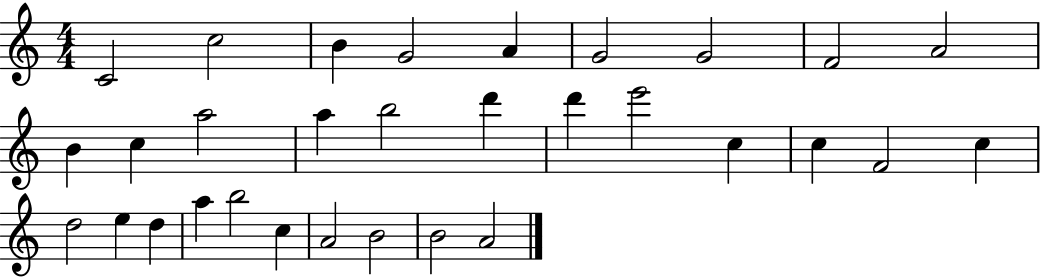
{
  \clef treble
  \numericTimeSignature
  \time 4/4
  \key c \major
  c'2 c''2 | b'4 g'2 a'4 | g'2 g'2 | f'2 a'2 | \break b'4 c''4 a''2 | a''4 b''2 d'''4 | d'''4 e'''2 c''4 | c''4 f'2 c''4 | \break d''2 e''4 d''4 | a''4 b''2 c''4 | a'2 b'2 | b'2 a'2 | \break \bar "|."
}